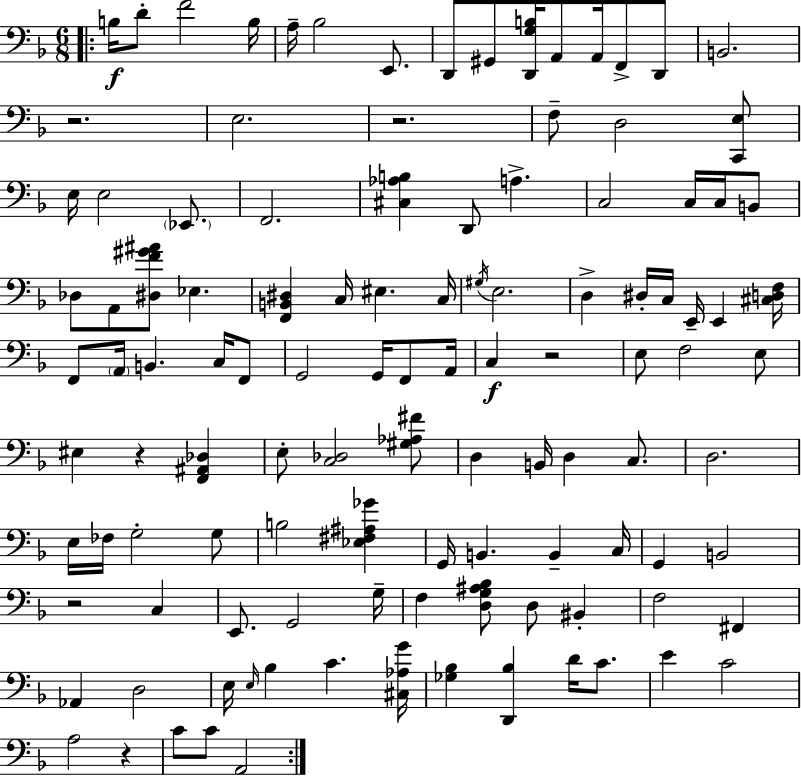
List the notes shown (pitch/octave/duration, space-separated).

B3/s D4/e F4/h B3/s A3/s Bb3/h E2/e. D2/e G#2/e [D2,G3,B3]/s A2/e A2/s F2/e D2/e B2/h. R/h. E3/h. R/h. F3/e D3/h [C2,E3]/e E3/s E3/h Eb2/e. F2/h. [C#3,Ab3,B3]/q D2/e A3/q. C3/h C3/s C3/s B2/e Db3/e A2/e [D#3,F4,G#4,A#4]/e Eb3/q. [F2,B2,D#3]/q C3/s E#3/q. C3/s {G#3/s} E3/h. D3/q D#3/s C3/s E2/s E2/q [C#3,D3,F3]/s F2/e A2/s B2/q. C3/s F2/e G2/h G2/s F2/e A2/s C3/q R/h E3/e F3/h E3/e E#3/q R/q [F2,A#2,Db3]/q E3/e [C3,Db3]/h [G#3,Ab3,F#4]/e D3/q B2/s D3/q C3/e. D3/h. E3/s Fb3/s G3/h G3/e B3/h [Eb3,F#3,A#3,Gb4]/q G2/s B2/q. B2/q C3/s G2/q B2/h R/h C3/q E2/e. G2/h G3/s F3/q [D3,G3,A#3,Bb3]/e D3/e B#2/q F3/h F#2/q Ab2/q D3/h E3/s {E3/s} Bb3/q C4/q. [C#3,Ab3,G4]/s [Gb3,Bb3]/q [D2,Bb3]/q D4/s C4/e. E4/q C4/h A3/h R/q C4/e C4/e A2/h